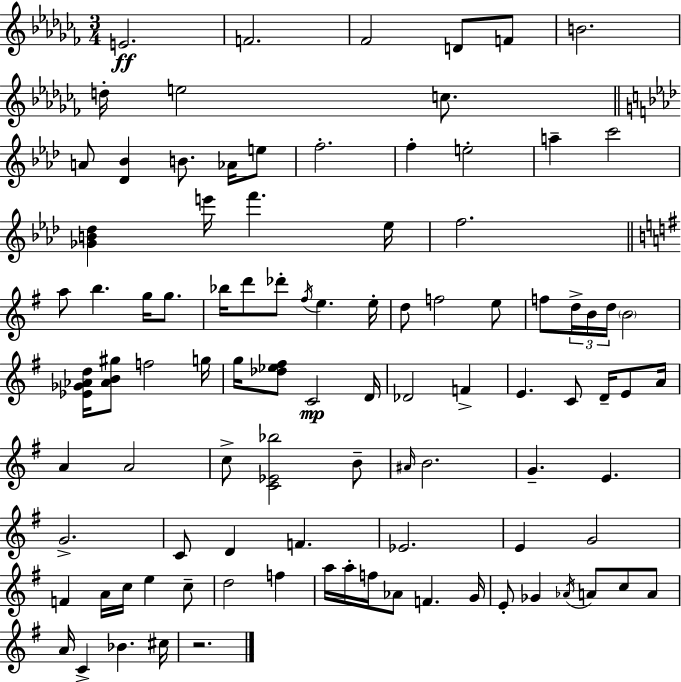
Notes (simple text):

E4/h. F4/h. Fb4/h D4/e F4/e B4/h. D5/s E5/h C5/e. A4/e [Db4,Bb4]/q B4/e. Ab4/s E5/e F5/h. F5/q E5/h A5/q C6/h [Gb4,B4,Db5]/q E6/s F6/q. Eb5/s F5/h. A5/e B5/q. G5/s G5/e. Bb5/s D6/e Db6/e {F#5/s} E5/q. E5/s D5/e F5/h E5/e F5/e 3(D5/s B4/s D5/s) B4/h [Eb4,Gb4,Ab4,D5]/s [Ab4,B4,G#5]/e F5/h G5/s G5/s [Db5,Eb5,F#5]/e C4/h D4/s Db4/h F4/q E4/q. C4/e D4/s E4/e A4/s A4/q A4/h C5/e [C4,Eb4,Bb5]/h B4/e {A#4/s} B4/h. G4/q. E4/q. G4/h. C4/e D4/q F4/q. Eb4/h. E4/q G4/h F4/q A4/s C5/s E5/q C5/e D5/h F5/q A5/s A5/s F5/s Ab4/e F4/q. G4/s E4/e Gb4/q {Ab4/s} A4/e C5/e A4/e A4/s C4/q Bb4/q. C#5/s R/h.